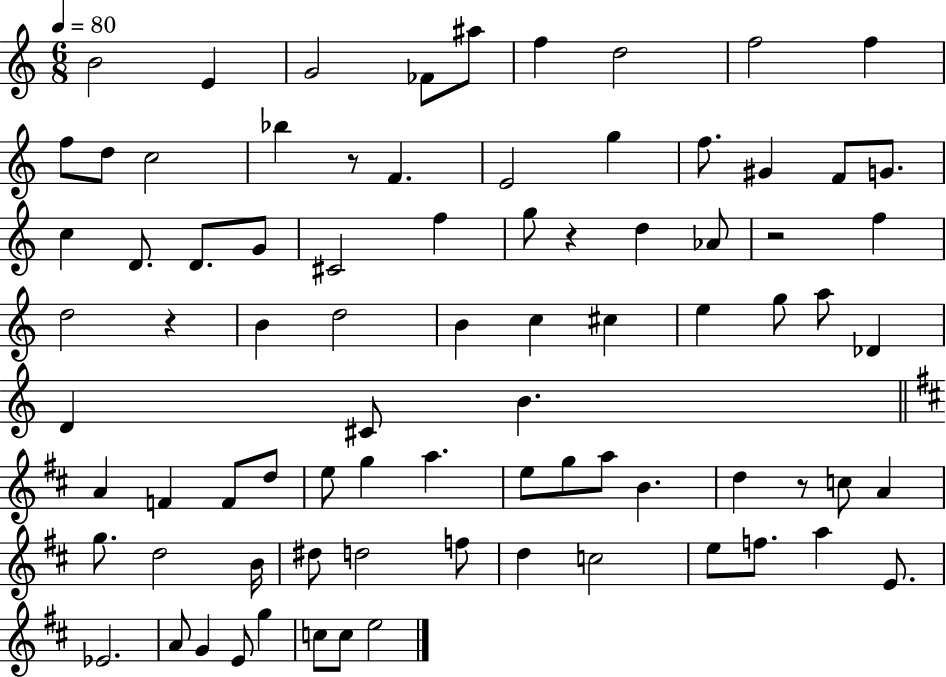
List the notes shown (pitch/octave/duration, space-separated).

B4/h E4/q G4/h Fb4/e A#5/e F5/q D5/h F5/h F5/q F5/e D5/e C5/h Bb5/q R/e F4/q. E4/h G5/q F5/e. G#4/q F4/e G4/e. C5/q D4/e. D4/e. G4/e C#4/h F5/q G5/e R/q D5/q Ab4/e R/h F5/q D5/h R/q B4/q D5/h B4/q C5/q C#5/q E5/q G5/e A5/e Db4/q D4/q C#4/e B4/q. A4/q F4/q F4/e D5/e E5/e G5/q A5/q. E5/e G5/e A5/e B4/q. D5/q R/e C5/e A4/q G5/e. D5/h B4/s D#5/e D5/h F5/e D5/q C5/h E5/e F5/e. A5/q E4/e. Eb4/h. A4/e G4/q E4/e G5/q C5/e C5/e E5/h